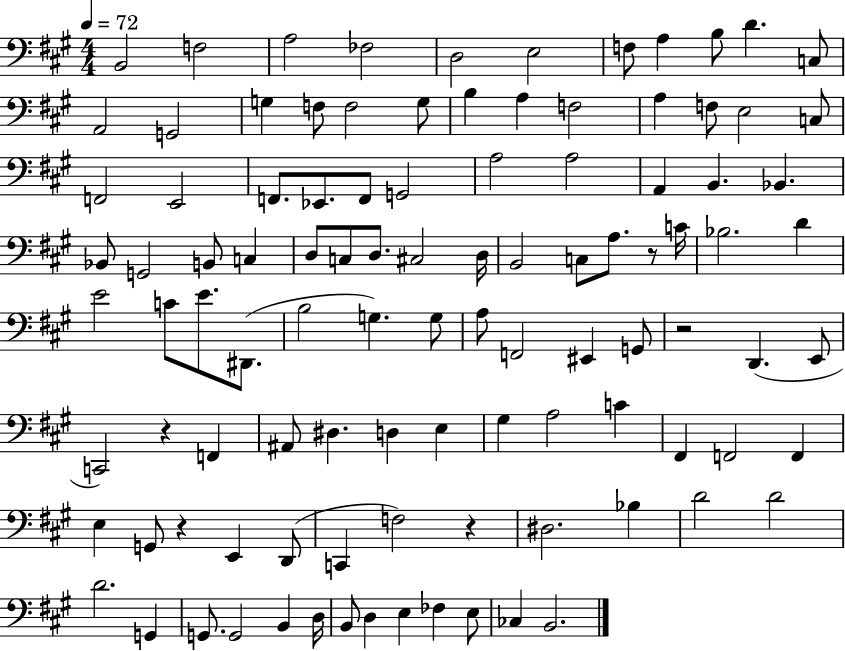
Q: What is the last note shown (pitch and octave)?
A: B2